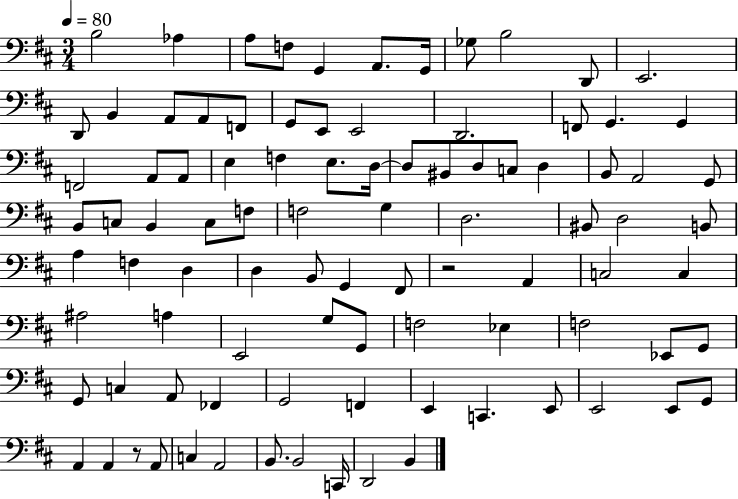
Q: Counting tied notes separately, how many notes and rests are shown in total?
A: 93